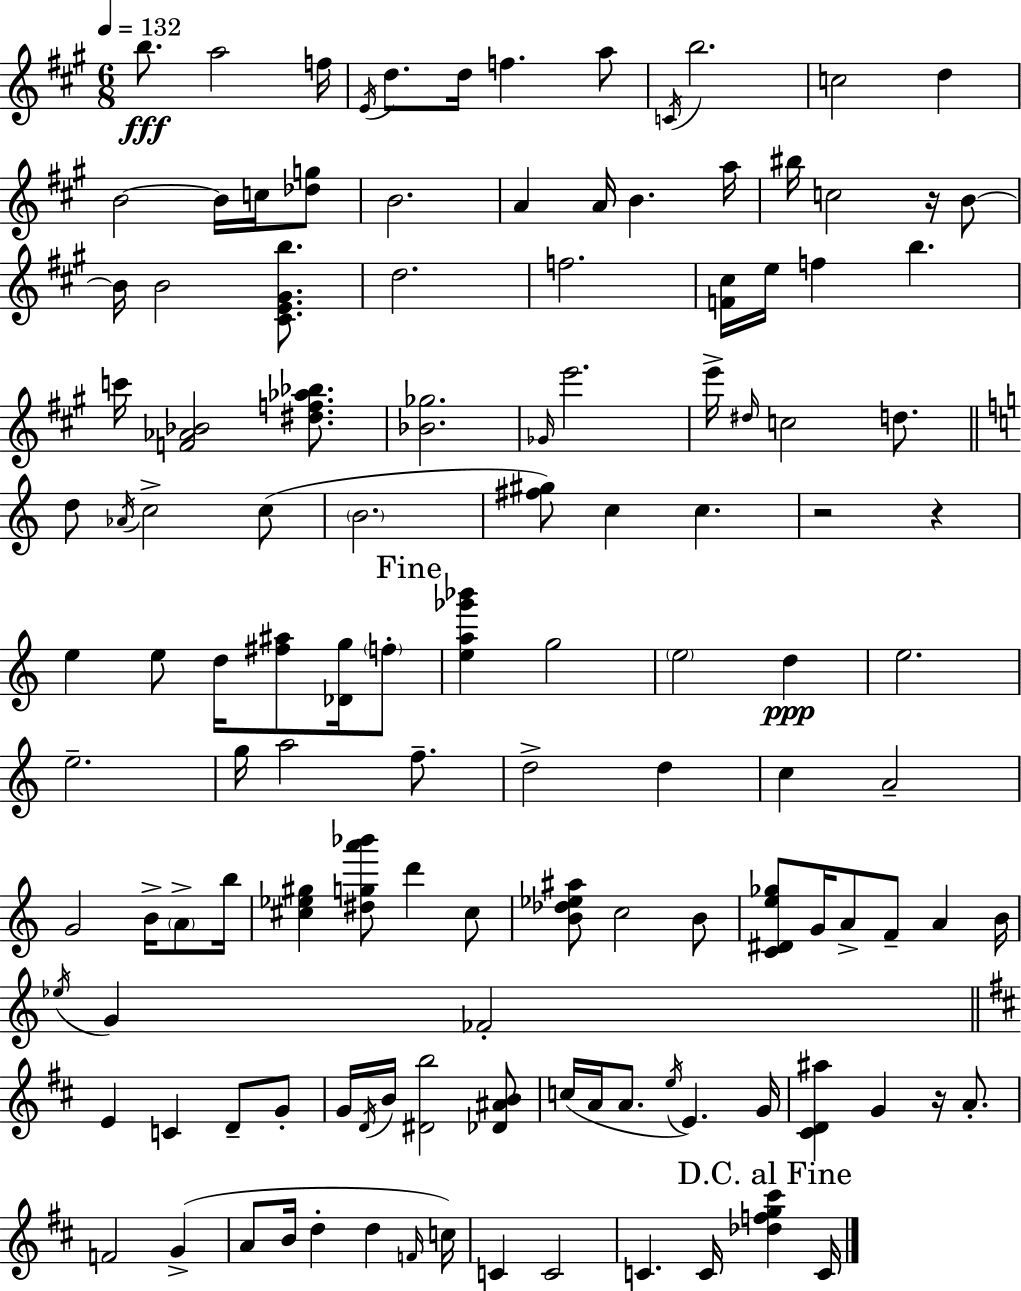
{
  \clef treble
  \numericTimeSignature
  \time 6/8
  \key a \major
  \tempo 4 = 132
  b''8.\fff a''2 f''16 | \acciaccatura { e'16 } d''8. d''16 f''4. a''8 | \acciaccatura { c'16 } b''2. | c''2 d''4 | \break b'2~ b'16 c''16 <des'' g''>8 | b'2. | a'4 a'16 b'4. a''16 | bis''16 c''2 r16 b'8~ | \break b'16 b'2 <cis' e' gis' b''>8. | d''2. | f''2. | <f' cis''>16 e''16 f''4 b''4. | \break c'''16 <f' aes' bes'>2 <dis'' f'' aes'' bes''>8. | <bes' ges''>2. | \grace { ges'16 } e'''2. | e'''16-> \grace { dis''16 } c''2 d''8. | \break \bar "||" \break \key a \minor d''8 \acciaccatura { aes'16 } c''2-> c''8( | \parenthesize b'2. | <fis'' gis''>8) c''4 c''4. | r2 r4 | \break e''4 e''8 d''16 <fis'' ais''>8 <des' g''>16 \parenthesize f''8-. | \once \override Score.RehearsalMark.break-visibility = #begin-of-line-invisible \once \override Score.RehearsalMark.self-alignment-X = #RIGHT \mark "Fine" <e'' a'' ges''' bes'''>4 g''2 | \parenthesize e''2 d''4\ppp | e''2. | \break e''2.-- | g''16 a''2 f''8.-- | d''2-> d''4 | c''4 a'2-- | \break g'2 b'16-> \parenthesize a'8-> b''16 | <cis'' ees'' gis''>4 <dis'' g'' a''' bes'''>8 d'''4 cis''8 | <b' des'' ees'' ais''>8 c''2 b'8 | <c' dis' e'' ges''>8 g'16 a'8-> f'8-- a'4 b'16 | \break \acciaccatura { ees''16 } g'4 fes'2-. | \bar "||" \break \key d \major e'4 c'4 d'8-- g'8-. | g'16 \acciaccatura { d'16 } b'16 <dis' b''>2 <des' ais' b'>8 | c''16( a'16 a'8. \acciaccatura { e''16 } e'4.) g'16 | <cis' d' ais''>4 g'4 r16 a'8.-. | \break f'2 g'4->( | a'8 b'16 d''4-. d''4 \grace { f'16 }) c''16 | c'4 c'2 | c'4. c'16 <des'' f'' g'' cis'''>4 c'16 | \break \once \override Score.RehearsalMark.break-visibility = #begin-of-line-invisible \once \override Score.RehearsalMark.self-alignment-X = #RIGHT \mark "D.C. al Fine" \bar "|."
}